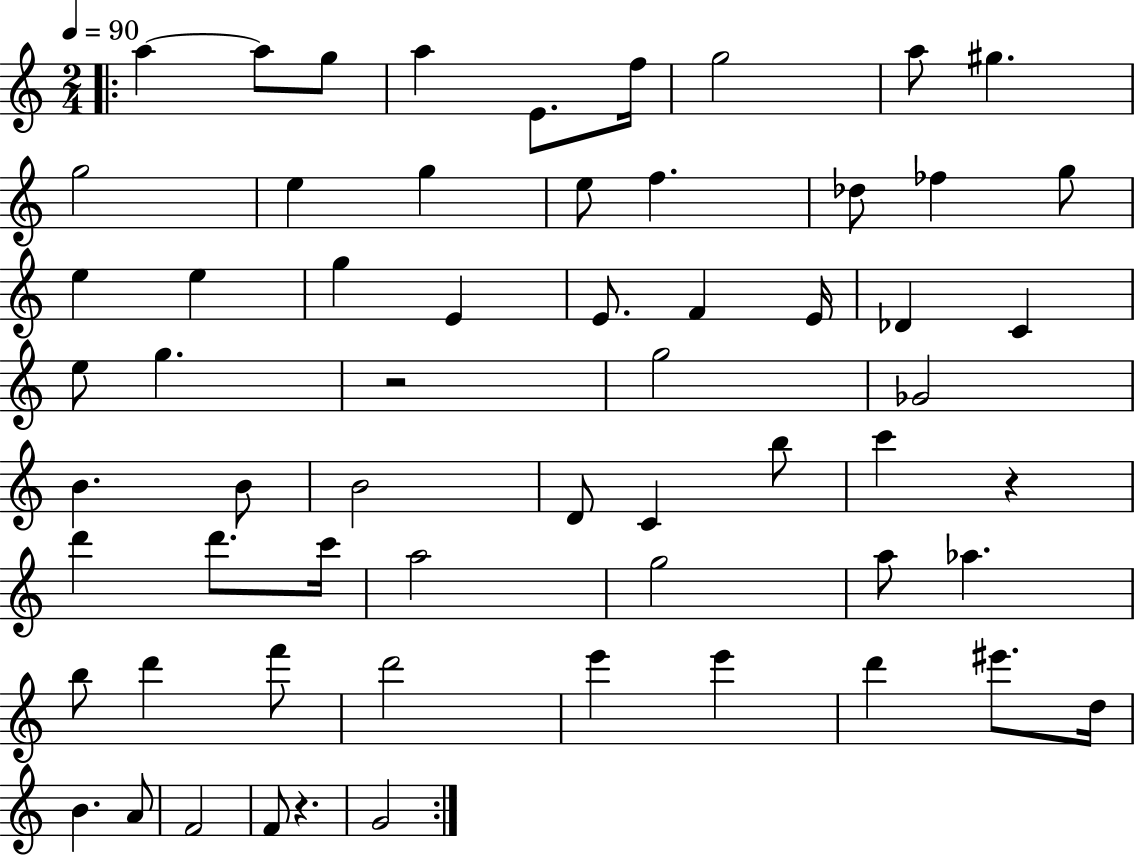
X:1
T:
M:2/4
L:1/8
Q:1/4=90
K:C
|: a2- a g | a2 E3/2 f/2 | g4 | a ^g3 |
g4 | e2 g2 | e f3 | _d _f2 g |
e2 e2 | g2 E2 | E3/2 F2 E/2 | _D2 C2 |
e g3 | z4 | g4 | _G4 |
B3 B | B4 | D C2 b | c'2 z2 |
d'2 d'3/2 c'/2 | a4 | g4 | a _a3 |
b d'2 f' | d'4 | e'2 e'2 | d'2 ^e'3/2 d/2 |
B3 A | F4 | F z3 | G4 :|